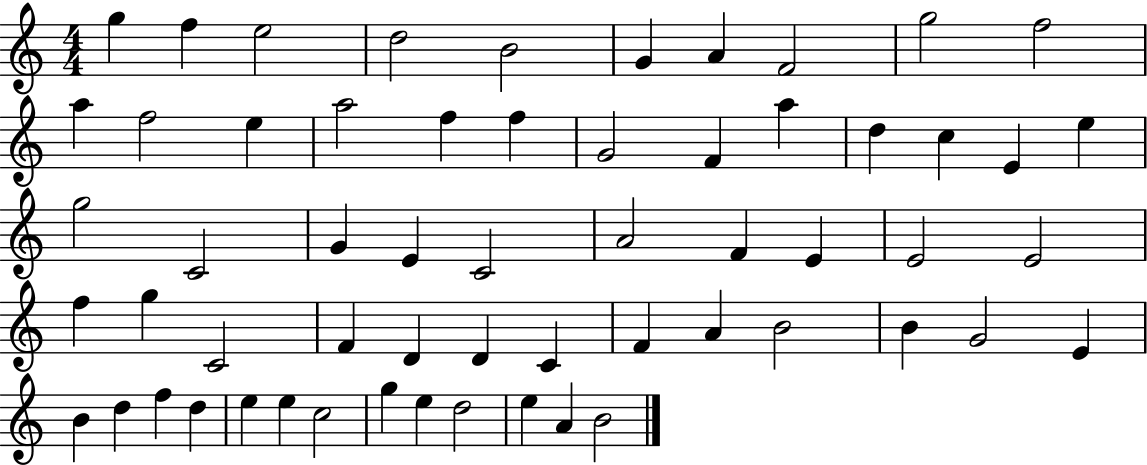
X:1
T:
M:4/4
L:1/8
K:C
g2 f2 e4 | d4 B4 | G2 A2 F4 | g4 f4 |
a2 f4 e2 | a4 f2 f2 | G4 F2 a2 | d2 c2 E2 e2 |
g4 C4 | G2 E2 C4 | A4 F2 E2 | E4 E4 |
f2 g2 C4 | F2 D2 D2 C2 | F2 A2 B4 | B2 G4 E2 |
B2 d2 f2 d2 | e2 e2 c4 | g2 e2 d4 | e2 A2 B4 |]